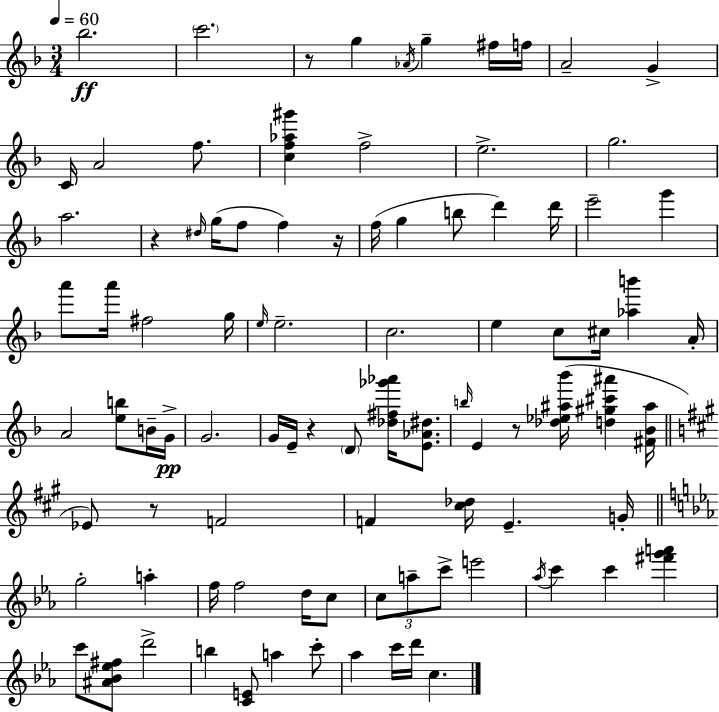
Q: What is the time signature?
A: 3/4